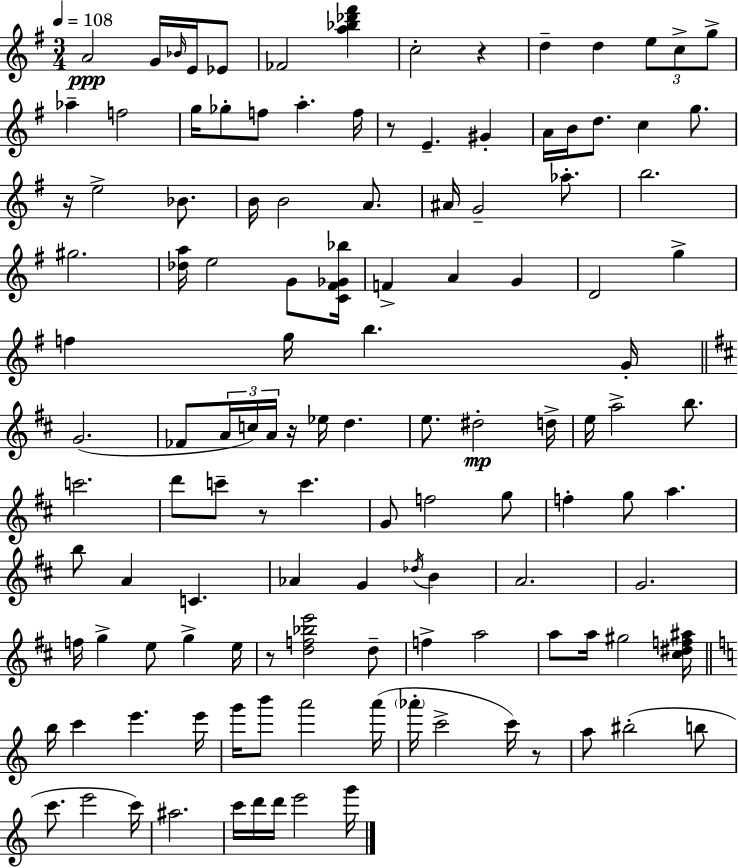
{
  \clef treble
  \numericTimeSignature
  \time 3/4
  \key e \minor
  \tempo 4 = 108
  a'2\ppp g'16 \grace { bes'16 } e'16 ees'8 | fes'2 <a'' bes'' des''' fis'''>4 | c''2-. r4 | d''4-- d''4 \tuplet 3/2 { e''8 c''8-> g''8-> } | \break aes''4-- f''2 | g''16 ges''8-. f''8 a''4.-. f''16 | r8 e'4.-- gis'4-. | a'16 b'16 d''8. c''4 g''8. | \break r16 e''2-> bes'8. | b'16 b'2 a'8. | ais'16 g'2-- aes''8.-. | b''2. | \break gis''2. | <des'' a''>16 e''2 g'8 <c' fis' ges' bes''>16 | f'4-> a'4 g'4 | d'2 g''4-> | \break f''4 g''16 b''4. g'16-. | \bar "||" \break \key d \major g'2.( | fes'8 \tuplet 3/2 { a'16 c''16) a'16 } r16 ees''16 d''4. | e''8. dis''2-.\mp d''16-> | e''16 a''2-> b''8. | \break c'''2. | d'''8 c'''8-- r8 c'''4. | g'8 f''2 g''8 | f''4-. g''8 a''4. | \break b''8 a'4 c'4. | aes'4 g'4 \acciaccatura { des''16 } b'4 | a'2. | g'2. | \break f''16 g''4-> e''8 g''4-> e''16 | r8 <d'' f'' bes'' e'''>2 d''8-- | f''4-> a''2 | a''8 a''16 gis''2 <cis'' dis'' f'' ais''>16 | \break \bar "||" \break \key a \minor b''16 c'''4 e'''4. e'''16 | g'''16 b'''8 a'''2 a'''16( | \parenthesize aes'''16-. c'''2-> c'''16) r8 | a''8 bis''2-.( b''8 | \break c'''8. e'''2 c'''16) | ais''2. | c'''16 d'''16 d'''16 e'''2 g'''16 | \bar "|."
}